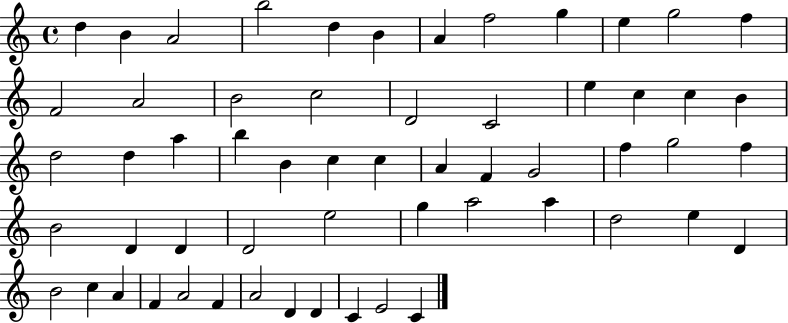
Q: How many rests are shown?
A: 0